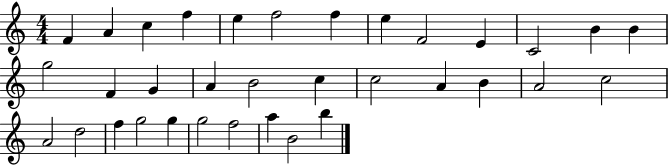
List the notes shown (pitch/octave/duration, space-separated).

F4/q A4/q C5/q F5/q E5/q F5/h F5/q E5/q F4/h E4/q C4/h B4/q B4/q G5/h F4/q G4/q A4/q B4/h C5/q C5/h A4/q B4/q A4/h C5/h A4/h D5/h F5/q G5/h G5/q G5/h F5/h A5/q B4/h B5/q